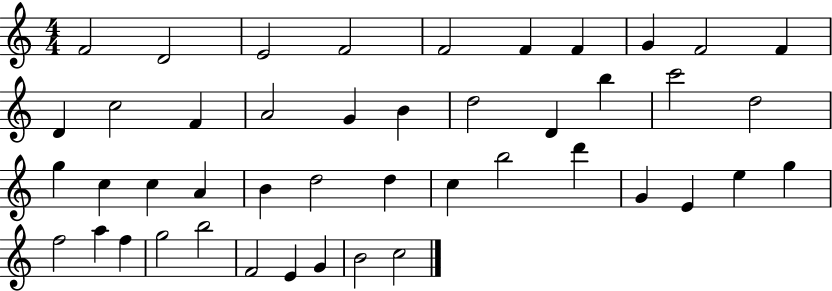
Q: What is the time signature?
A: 4/4